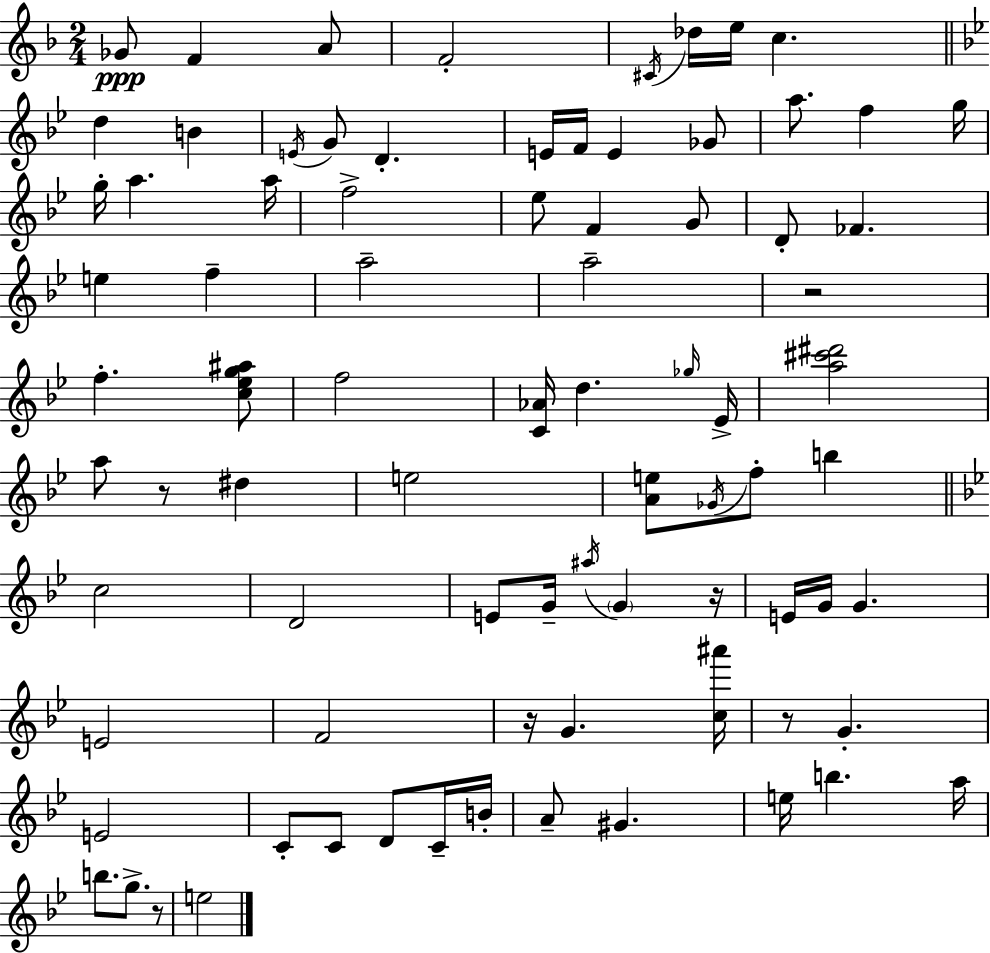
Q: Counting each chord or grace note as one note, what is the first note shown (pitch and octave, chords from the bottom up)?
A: Gb4